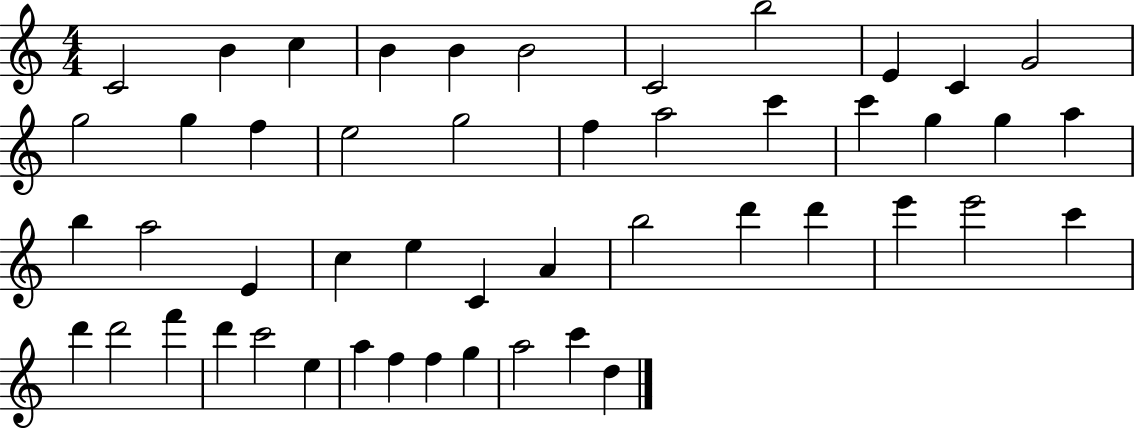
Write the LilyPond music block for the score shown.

{
  \clef treble
  \numericTimeSignature
  \time 4/4
  \key c \major
  c'2 b'4 c''4 | b'4 b'4 b'2 | c'2 b''2 | e'4 c'4 g'2 | \break g''2 g''4 f''4 | e''2 g''2 | f''4 a''2 c'''4 | c'''4 g''4 g''4 a''4 | \break b''4 a''2 e'4 | c''4 e''4 c'4 a'4 | b''2 d'''4 d'''4 | e'''4 e'''2 c'''4 | \break d'''4 d'''2 f'''4 | d'''4 c'''2 e''4 | a''4 f''4 f''4 g''4 | a''2 c'''4 d''4 | \break \bar "|."
}